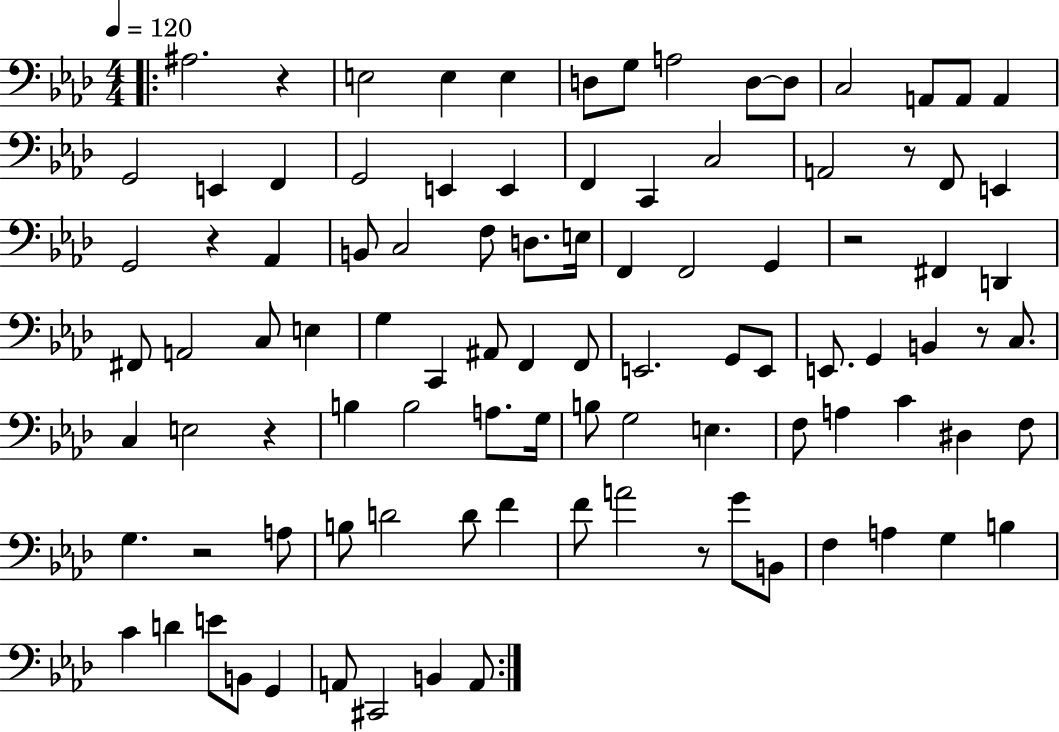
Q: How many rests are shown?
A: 8